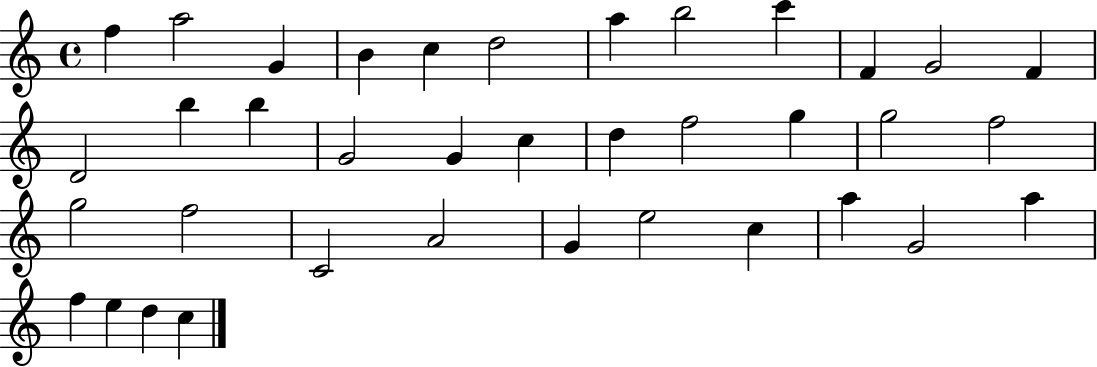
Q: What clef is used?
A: treble